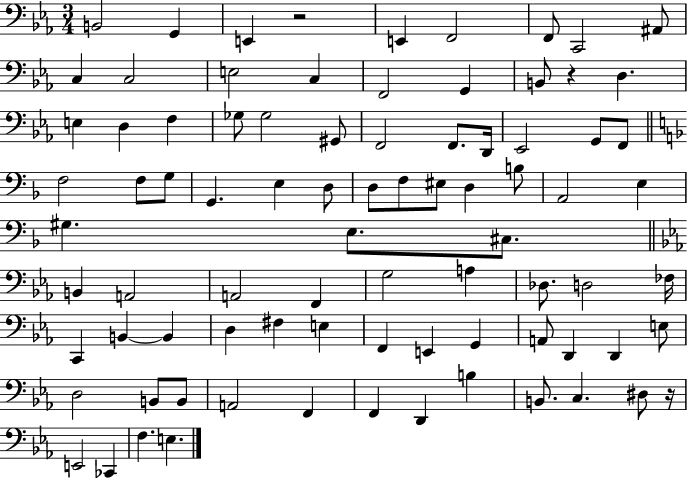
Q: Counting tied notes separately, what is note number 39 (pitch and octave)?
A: B3